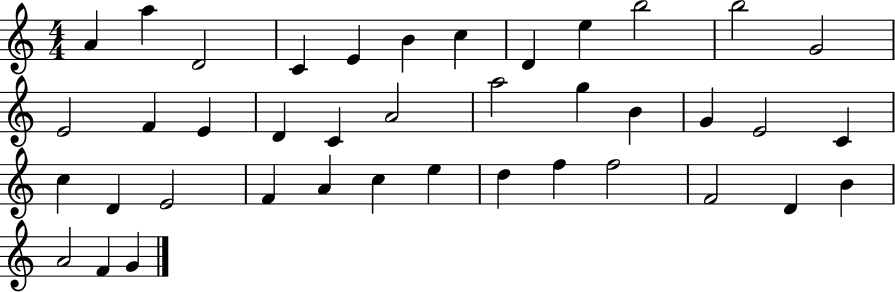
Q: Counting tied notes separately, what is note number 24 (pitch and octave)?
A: C4